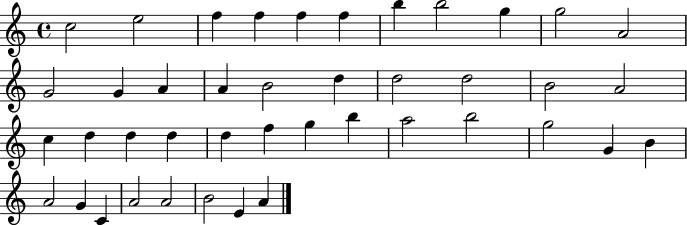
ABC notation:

X:1
T:
M:C
L:1/8
K:C
c4 e4 | f2 f2 f2 f2 | b2 b4 g2 | g4 A4 |
G4 G2 A2 | A2 B4 d2 | d4 d4 | B4 A4 |
c2 d2 d2 d2 | d2 f2 g2 b2 | a4 b4 | g4 G2 B2 |
A4 G2 C2 | A4 A4 | B4 E2 A2 |]